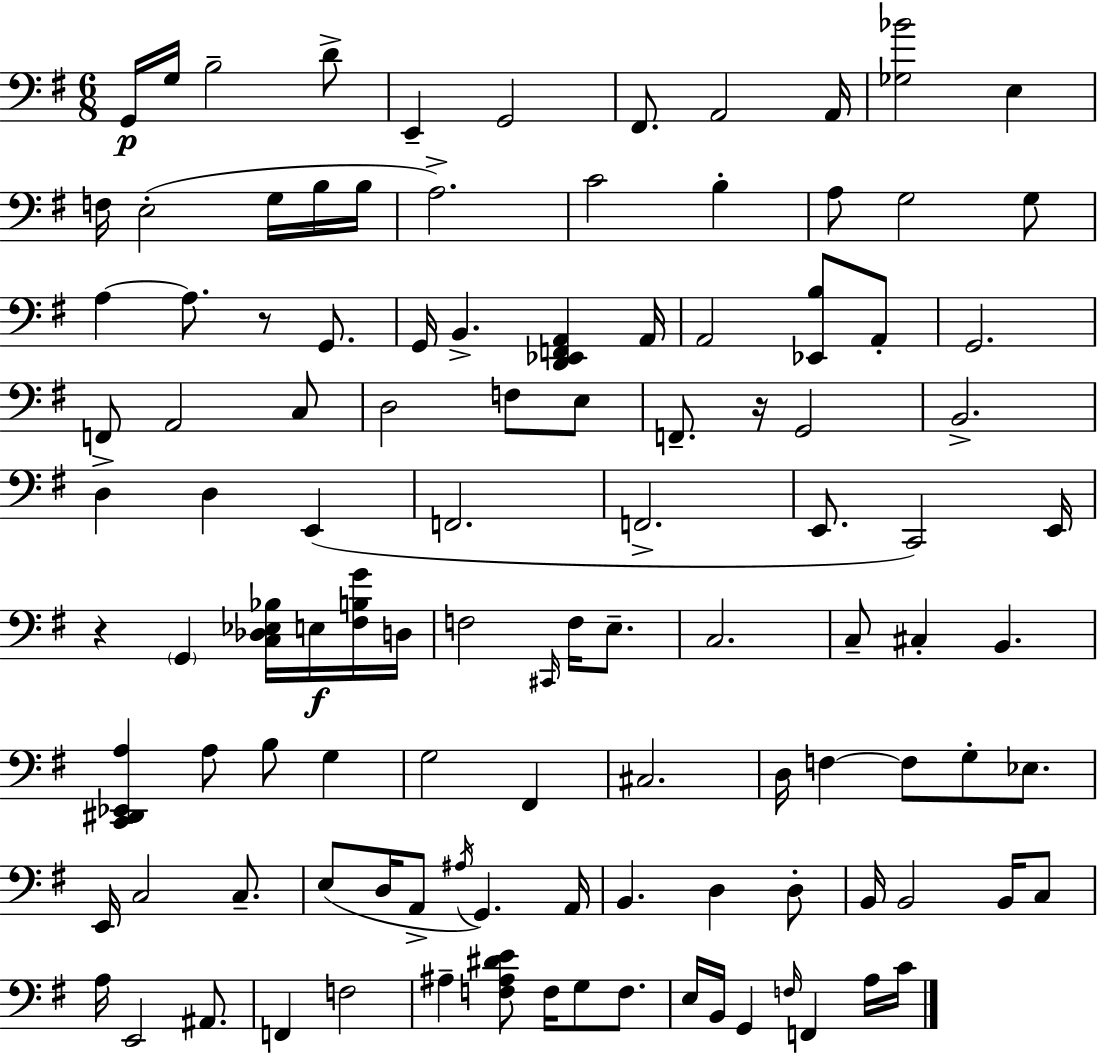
G2/s G3/s B3/h D4/e E2/q G2/h F#2/e. A2/h A2/s [Gb3,Bb4]/h E3/q F3/s E3/h G3/s B3/s B3/s A3/h. C4/h B3/q A3/e G3/h G3/e A3/q A3/e. R/e G2/e. G2/s B2/q. [D2,Eb2,F2,A2]/q A2/s A2/h [Eb2,B3]/e A2/e G2/h. F2/e A2/h C3/e D3/h F3/e E3/e F2/e. R/s G2/h B2/h. D3/q D3/q E2/q F2/h. F2/h. E2/e. C2/h E2/s R/q G2/q [C3,Db3,Eb3,Bb3]/s E3/s [F#3,B3,G4]/s D3/s F3/h {C#2/s} F3/s E3/e. C3/h. C3/e C#3/q B2/q. [C2,D#2,Eb2,A3]/q A3/e B3/e G3/q G3/h F#2/q C#3/h. D3/s F3/q F3/e G3/e Eb3/e. E2/s C3/h C3/e. E3/e D3/s A2/e {A#3/s} G2/q. A2/s B2/q. D3/q D3/e B2/s B2/h B2/s C3/e A3/s E2/h A#2/e. F2/q F3/h A#3/q [F3,A#3,D#4,E4]/e F3/s G3/e F3/e. E3/s B2/s G2/q {F3/s} F2/q A3/s C4/s